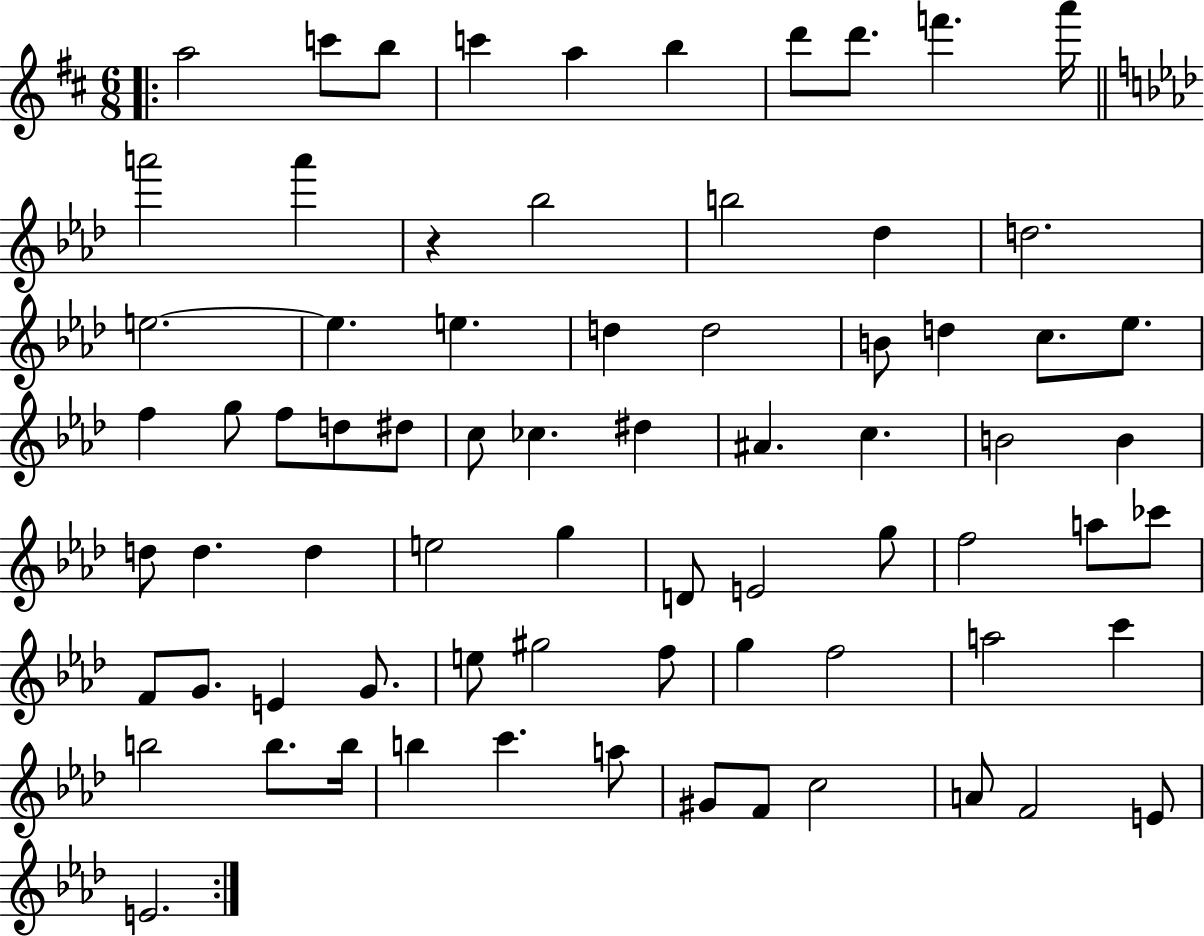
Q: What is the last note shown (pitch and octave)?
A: E4